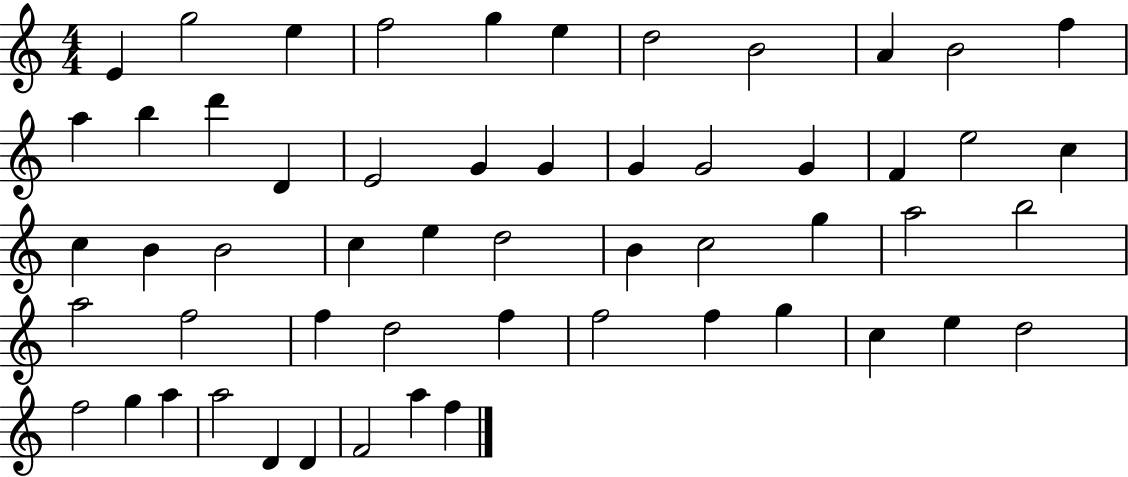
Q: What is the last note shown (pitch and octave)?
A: F5